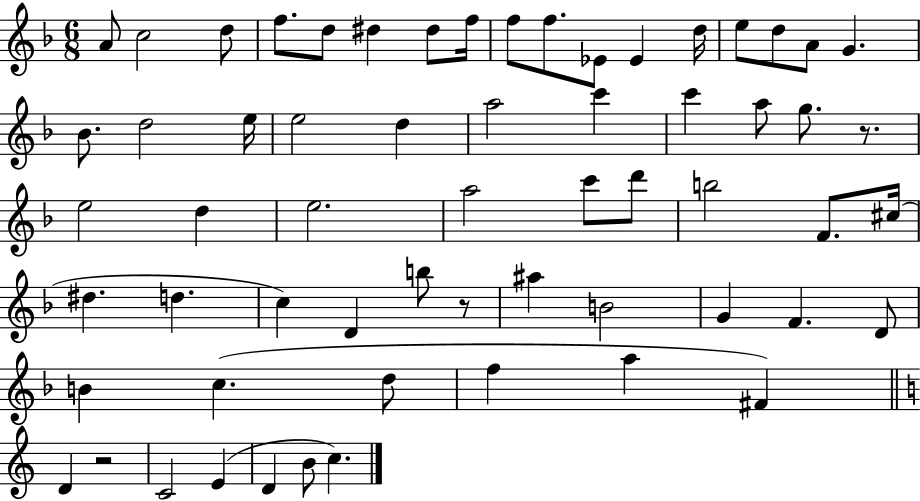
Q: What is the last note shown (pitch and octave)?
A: C5